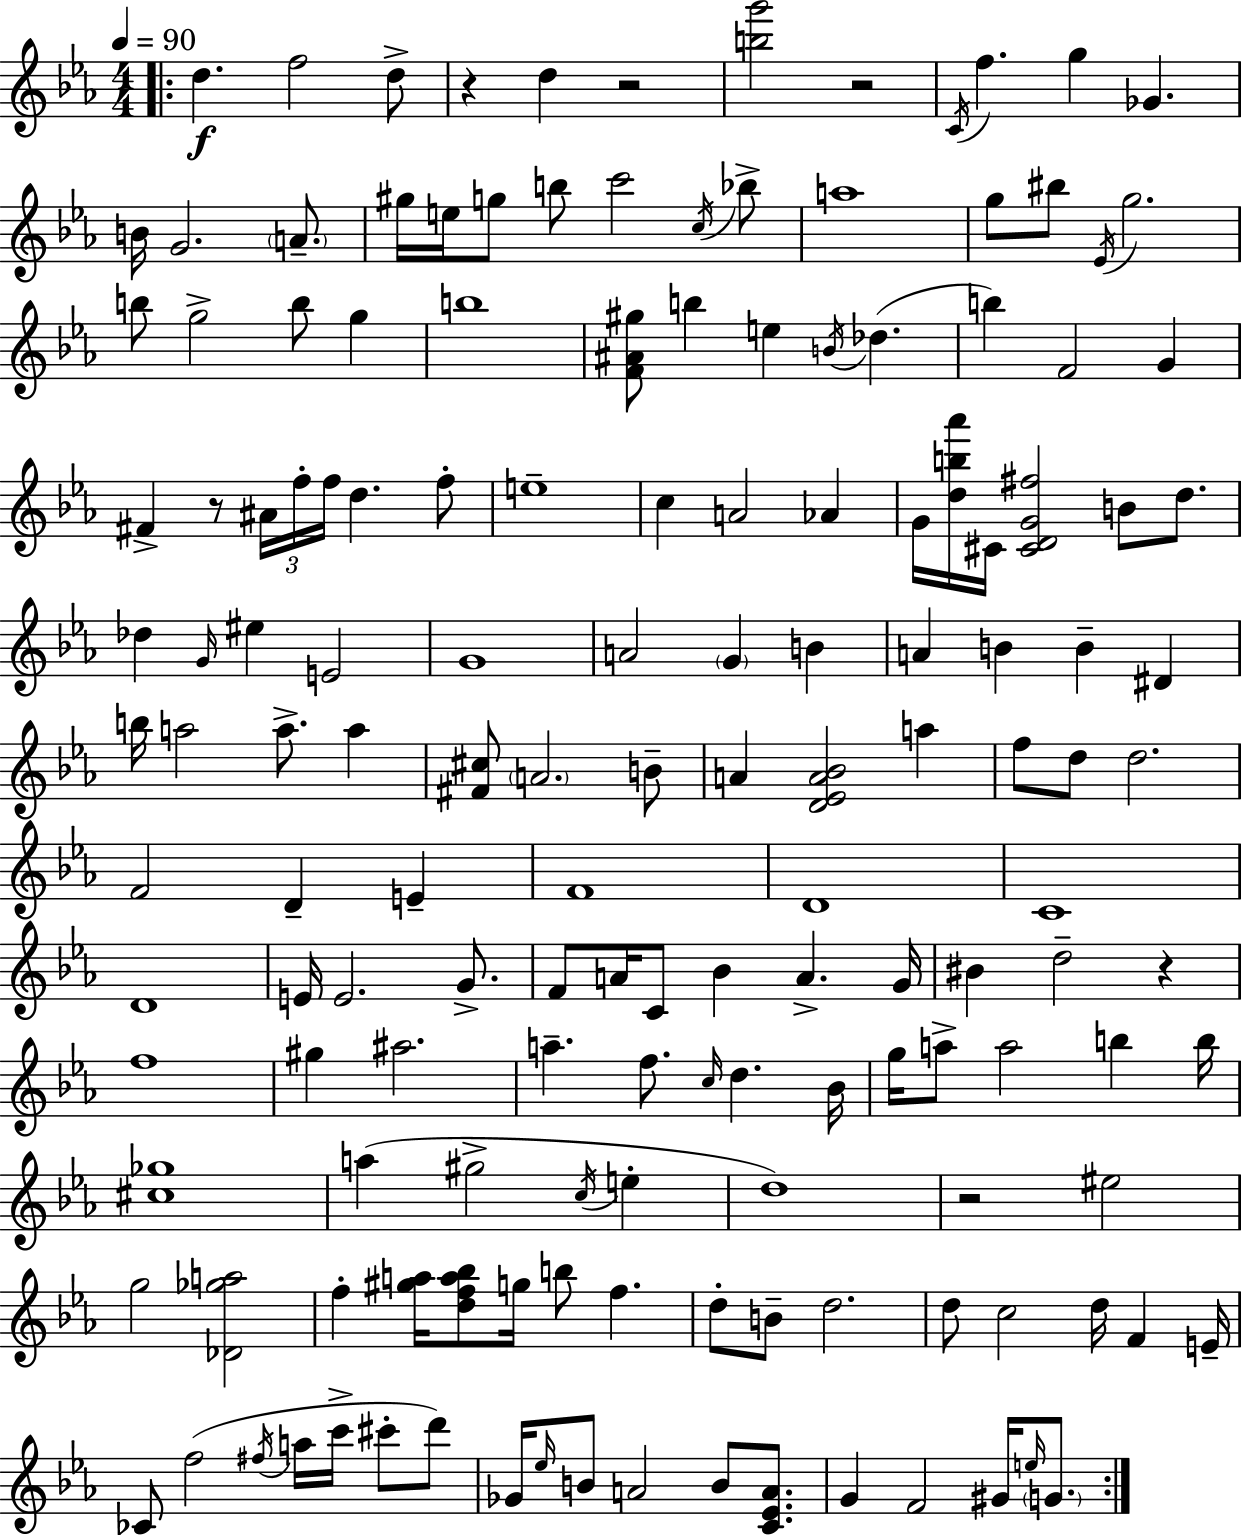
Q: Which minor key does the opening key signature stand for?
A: C minor